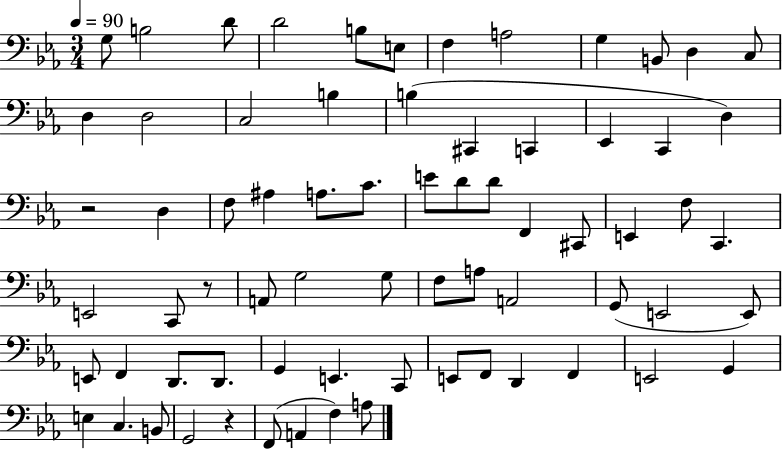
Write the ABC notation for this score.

X:1
T:
M:3/4
L:1/8
Q:1/4=90
K:Eb clef=bass
G, =B,4 D | D4 =B, =E, | F,2 =A,4 | G,2 =B,, D,2 C, |
D,2 D,4 | C,4 =B,2 | (=B,2 ^C,,2 =C,,2 | E,,2 C,,2 D,2) |
z4 D,2 | F, ^A,2 =A,3/2 C3/2 | =E D D F,,2 ^C,, | =E,,2 F, C,,3 |
=E,,4 C,, z | =A,, G,4 G, | F, =A, =A,,4 | (G,, =E,,4 =E,,) |
=E,, F,,2 D,,3/2 D,,3/2 | G,,2 =E,,3 C,, | =E,, F,, D,,2 F,,2 | =E,,4 G,,2 |
=E,2 C,3 =B,, | G,,4 z2 | (F,, =A,,2 F,2) =A, |]